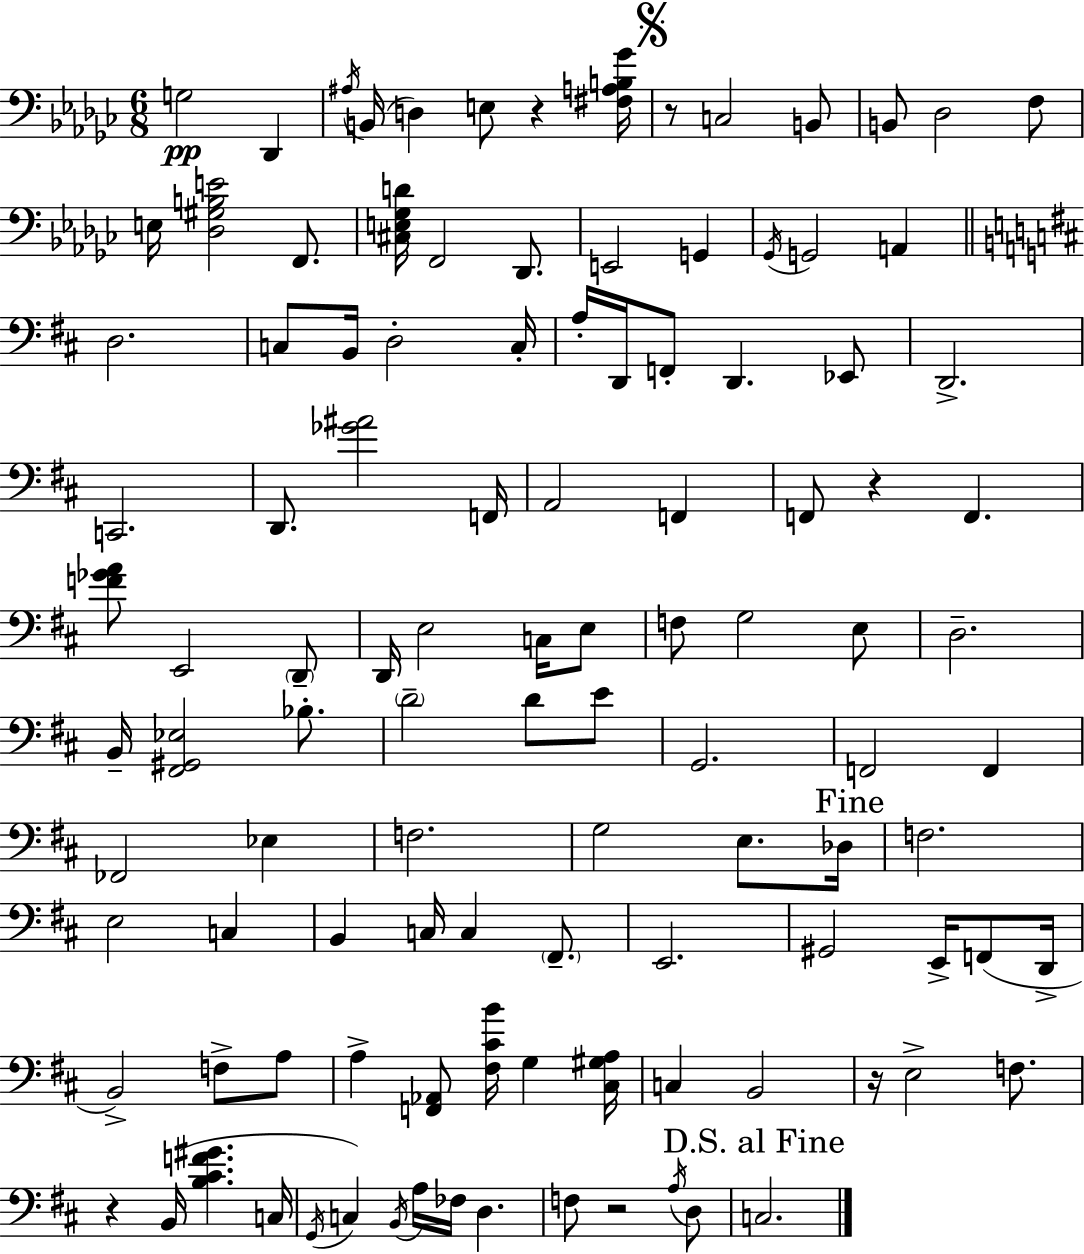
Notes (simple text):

G3/h Db2/q {A#3/s} B2/s D3/q E3/e R/q [F#3,A3,B3,Gb4]/s R/e C3/h B2/e B2/e Db3/h F3/e E3/s [Db3,G#3,B3,E4]/h F2/e. [C#3,E3,Gb3,D4]/s F2/h Db2/e. E2/h G2/q {Gb2/s} G2/h A2/q D3/h. C3/e B2/s D3/h C3/s A3/s D2/s F2/e D2/q. Eb2/e D2/h. C2/h. D2/e. [Gb4,A#4]/h F2/s A2/h F2/q F2/e R/q F2/q. [F4,Gb4,A4]/e E2/h D2/e D2/s E3/h C3/s E3/e F3/e G3/h E3/e D3/h. B2/s [F#2,G#2,Eb3]/h Bb3/e. D4/h D4/e E4/e G2/h. F2/h F2/q Fb2/h Eb3/q F3/h. G3/h E3/e. Db3/s F3/h. E3/h C3/q B2/q C3/s C3/q F#2/e. E2/h. G#2/h E2/s F2/e D2/s B2/h F3/e A3/e A3/q [F2,Ab2]/e [F#3,C#4,B4]/s G3/q [C#3,G#3,A3]/s C3/q B2/h R/s E3/h F3/e. R/q B2/s [B3,C#4,F4,G#4]/q. C3/s {G2/s} C3/q {B2/s} A3/s Fb3/s D3/q. F3/e R/h {A3/s} D3/e C3/h.